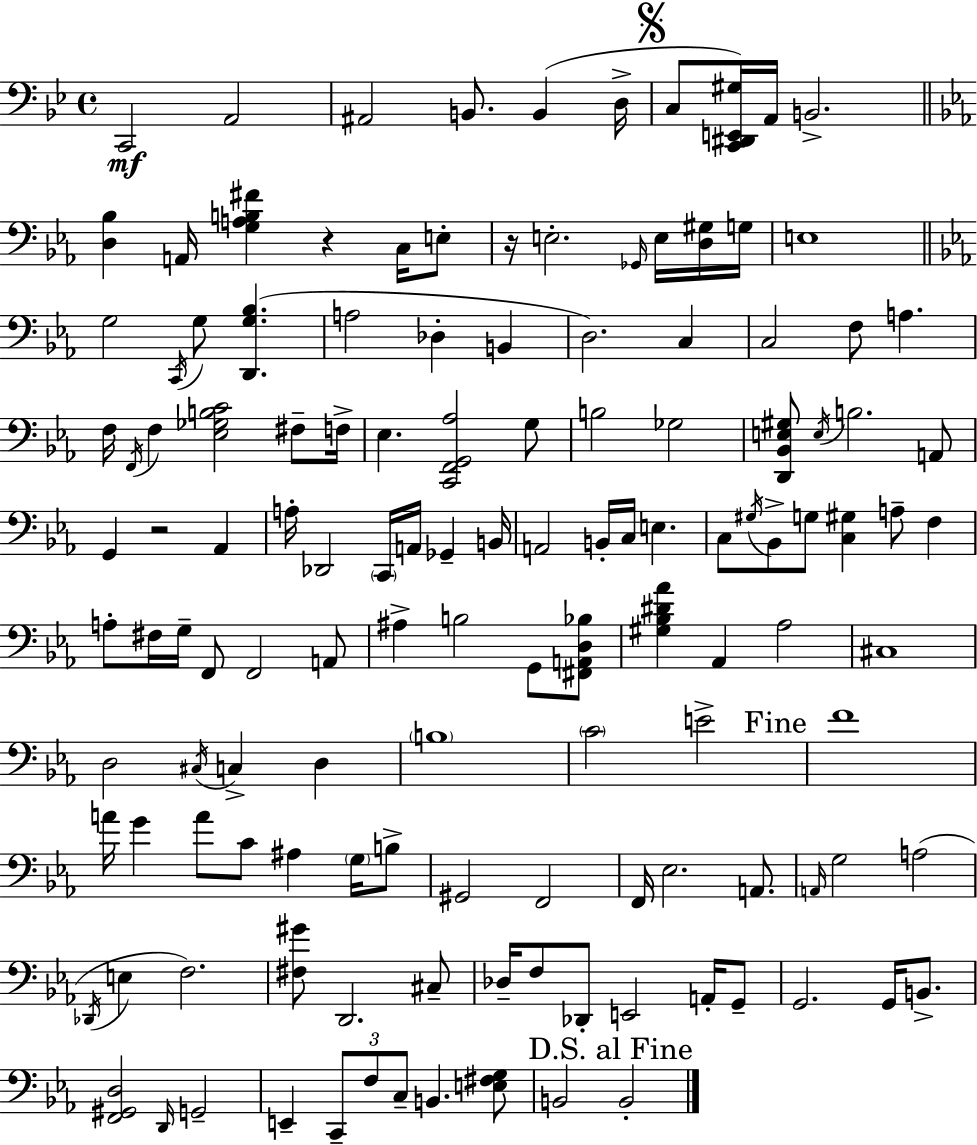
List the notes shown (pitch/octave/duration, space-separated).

C2/h A2/h A#2/h B2/e. B2/q D3/s C3/e [C2,D#2,E2,G#3]/s A2/s B2/h. [D3,Bb3]/q A2/s [G3,A3,B3,F#4]/q R/q C3/s E3/e R/s E3/h. {Gb2/s} E3/s [D3,G#3]/s G3/s E3/w G3/h {C2/s} G3/e [D2,G3,Bb3]/q. A3/h Db3/q B2/q D3/h. C3/q C3/h F3/e A3/q. F3/s {F2/s} F3/q [Eb3,Gb3,B3,C4]/h F#3/e F3/s Eb3/q. [C2,F2,G2,Ab3]/h G3/e B3/h Gb3/h [D2,Bb2,E3,G#3]/e {E3/s} B3/h. A2/e G2/q R/h Ab2/q A3/s Db2/h C2/s A2/s Gb2/q B2/s A2/h B2/s C3/s E3/q. C3/e {G#3/s} Bb2/e G3/e [C3,G#3]/q A3/e F3/q A3/e F#3/s G3/s F2/e F2/h A2/e A#3/q B3/h G2/e [F#2,A2,D3,Bb3]/e [G#3,Bb3,D#4,Ab4]/q Ab2/q Ab3/h C#3/w D3/h {C#3/s} C3/q D3/q B3/w C4/h E4/h F4/w A4/s G4/q A4/e C4/e A#3/q G3/s B3/e G#2/h F2/h F2/s Eb3/h. A2/e. {A2/s} G3/h A3/h {Db2/s} E3/q F3/h. [F#3,G#4]/e D2/h. C#3/e Db3/s F3/e Db2/e E2/h A2/s G2/e G2/h. G2/s B2/e. [F2,G#2,D3]/h {D2/s} G2/h E2/q 3(C2/e F3/e C3/e) B2/q. [E3,F#3,G3]/e B2/h B2/h